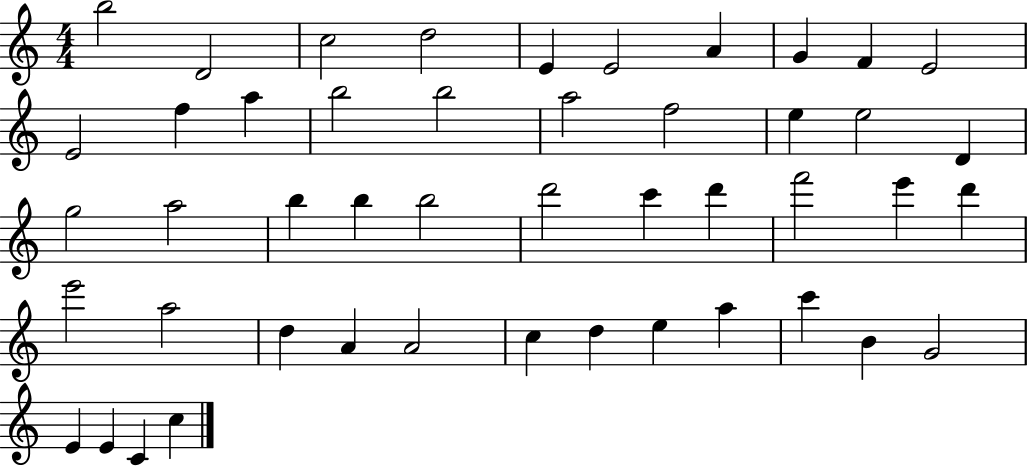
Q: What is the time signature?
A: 4/4